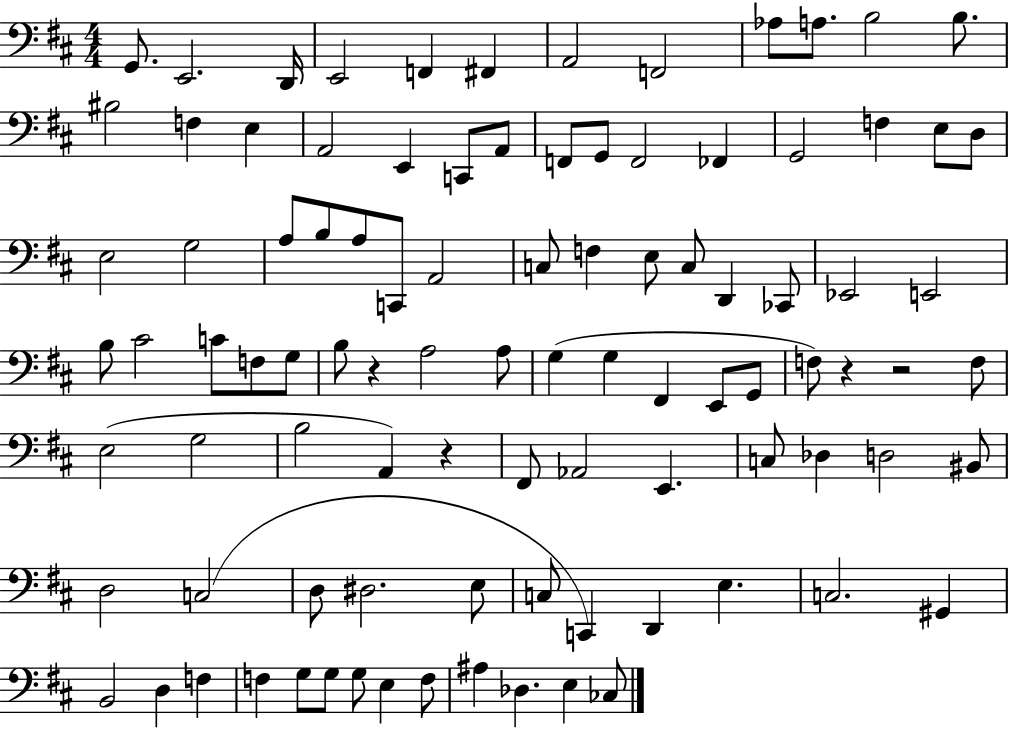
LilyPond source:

{
  \clef bass
  \numericTimeSignature
  \time 4/4
  \key d \major
  g,8. e,2. d,16 | e,2 f,4 fis,4 | a,2 f,2 | aes8 a8. b2 b8. | \break bis2 f4 e4 | a,2 e,4 c,8 a,8 | f,8 g,8 f,2 fes,4 | g,2 f4 e8 d8 | \break e2 g2 | a8 b8 a8 c,8 a,2 | c8 f4 e8 c8 d,4 ces,8 | ees,2 e,2 | \break b8 cis'2 c'8 f8 g8 | b8 r4 a2 a8 | g4( g4 fis,4 e,8 g,8 | f8) r4 r2 f8 | \break e2( g2 | b2 a,4) r4 | fis,8 aes,2 e,4. | c8 des4 d2 bis,8 | \break d2 c2( | d8 dis2. e8 | c8 c,4) d,4 e4. | c2. gis,4 | \break b,2 d4 f4 | f4 g8 g8 g8 e4 f8 | ais4 des4. e4 ces8 | \bar "|."
}